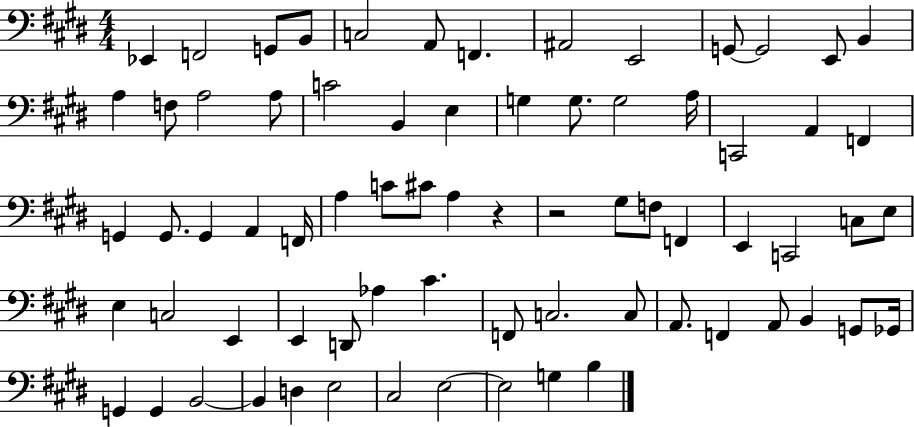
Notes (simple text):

Eb2/q F2/h G2/e B2/e C3/h A2/e F2/q. A#2/h E2/h G2/e G2/h E2/e B2/q A3/q F3/e A3/h A3/e C4/h B2/q E3/q G3/q G3/e. G3/h A3/s C2/h A2/q F2/q G2/q G2/e. G2/q A2/q F2/s A3/q C4/e C#4/e A3/q R/q R/h G#3/e F3/e F2/q E2/q C2/h C3/e E3/e E3/q C3/h E2/q E2/q D2/e Ab3/q C#4/q. F2/e C3/h. C3/e A2/e. F2/q A2/e B2/q G2/e Gb2/s G2/q G2/q B2/h B2/q D3/q E3/h C#3/h E3/h E3/h G3/q B3/q